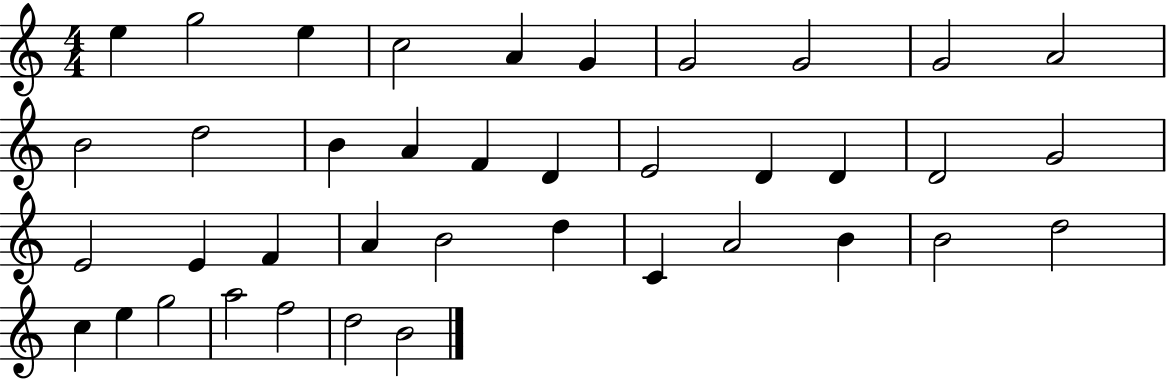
E5/q G5/h E5/q C5/h A4/q G4/q G4/h G4/h G4/h A4/h B4/h D5/h B4/q A4/q F4/q D4/q E4/h D4/q D4/q D4/h G4/h E4/h E4/q F4/q A4/q B4/h D5/q C4/q A4/h B4/q B4/h D5/h C5/q E5/q G5/h A5/h F5/h D5/h B4/h